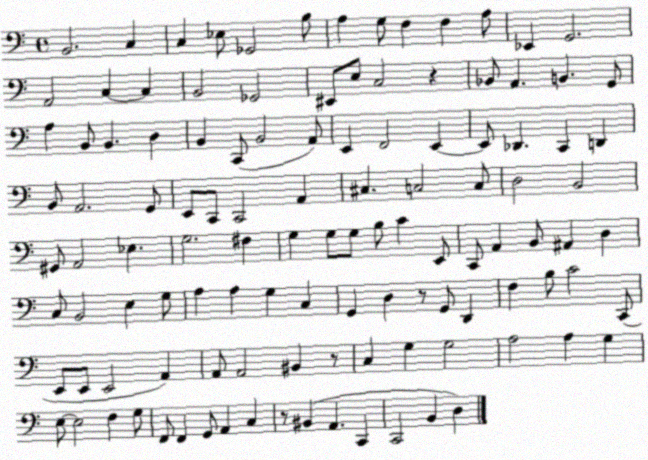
X:1
T:
M:C
L:1/8
K:C clef=bass
B,,6 C,2 | C,2 _E, _G,,4 B, | A,2 G, F,2 F,2 A, | _E,,2 G,,6 |
A,,4 C,2- C,2 | B,,4 _G,,4 | ^E,, =E, C,4 z2 | _B,, A,,3 =B,,3 G,, |
A,2 B,, B,,3 D,2 | B,,2 (C,, B,,4 A,,) | E,,2 F,,4 E,,2- | E,, _D,,3 C,,2 =D,,2 |
B,, A,,6 G,, | E,, C,, C,,4 A,,2 | ^C,3 =C,4 =C, | D,4 B,,4 |
^G,, A,,4 _E,3 | G,6 ^F,2 | G,2 G, G, B, C2 E,, | C,, A,,2 B,, ^A,,2 D,2 |
C, B,,4 E,2 G, | A,2 A,2 G,2 C,2 | G,,2 D,2 z G,, D,,2 | F,2 B, C4 (C,, |
E,, E,, E,,4 A,,2) | A,, A,,4 ^B,,2 z | C,2 G,2 G,4 | A,4 A,2 G,2 |
E,- E,4 F,2 G, | F,, F,,2 G,, A,,2 C,2 | z (^B,,2 A,,3 C,,2 | C,,4 B,,2 D,2) |]